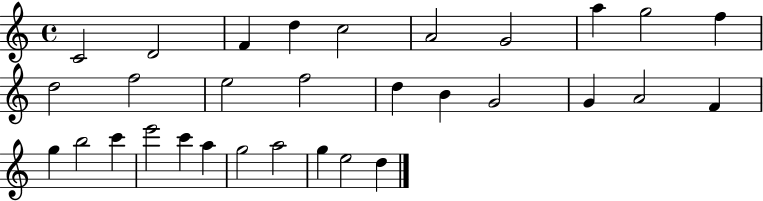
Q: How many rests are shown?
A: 0